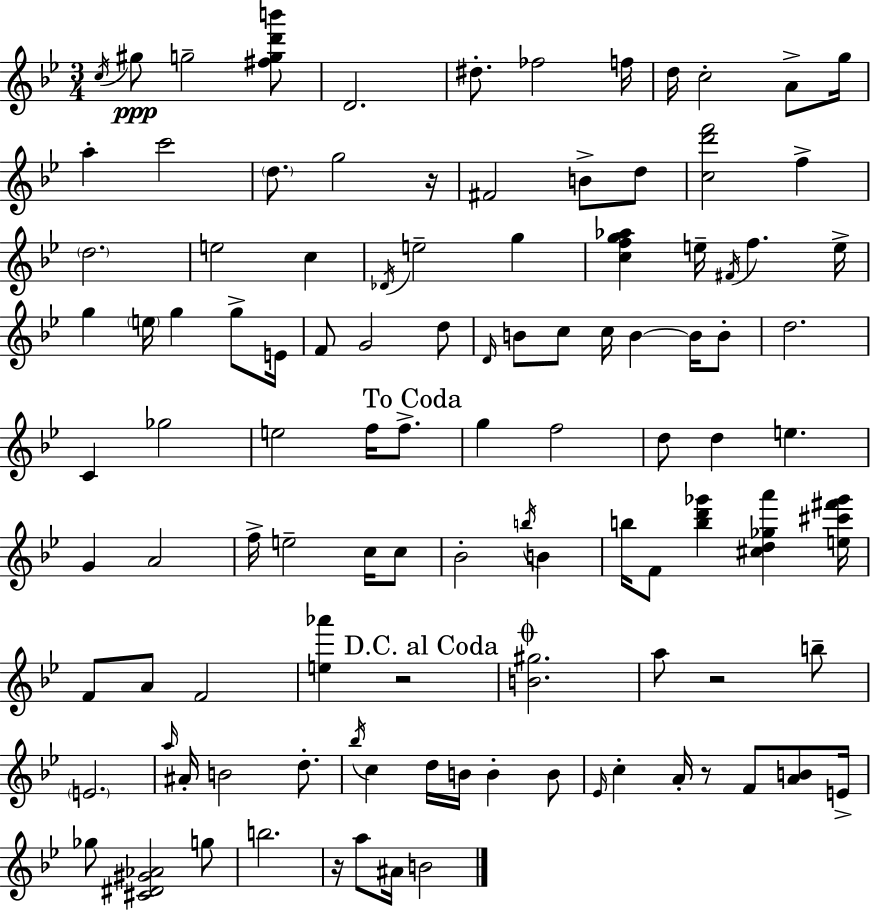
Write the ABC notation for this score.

X:1
T:
M:3/4
L:1/8
K:Gm
{/c/2} !ppp!^g !tenuto!=g4 [^f=gd'=b'] | D6 | .^d3/2 _f4 =f/2 | d/2 .c4 !accent!A g/2 |
.a2 c'4 | d3/2 g4 z/2 | ^F4 !accent!=B d | [cd'f']4 !accent!f2 |
d6 | =e4 c2 | {/_D/2} !tenuto!=e4 g2 | [cfg_a]2 !tenuto!=e/2 {/^F/2} =f3 !accent!=e/2 |
g2 =e/2 g2 !accent!g =E/2 | F G4 d | {D/2} =B c c/2 =B2- =B/2 .=B | d6 |
C2 _g4 | =e4 f/2 !accent!f3/2 "^To Coda"| g2 f4 | d d2 =e3 |
G2 A4 | !accent!f/2 !tenuto!=e4 c/2 c | .B4 {/=b/2} =B2 | =b/2 F [=bd'_g']2 [^cd_ga']2 [=e^c'^f'_g']/2 |
F A F4 | [=e_a']2 z4 "^D.C. al Coda"| !coda![=B^g]6 | a z4 !tenuto!=b |
=E6 | {a/2} .^A/2 =B4 .d3/2 | {/b/2} c2 d/2 =B/2 .=B2 =B | {E/2} .c2 .A/2 z F [A=B] !accent!=E/2 |
_g [^C^D^G_A]4 =g | =b6 | z/2 a ^A/2 =B4 |]